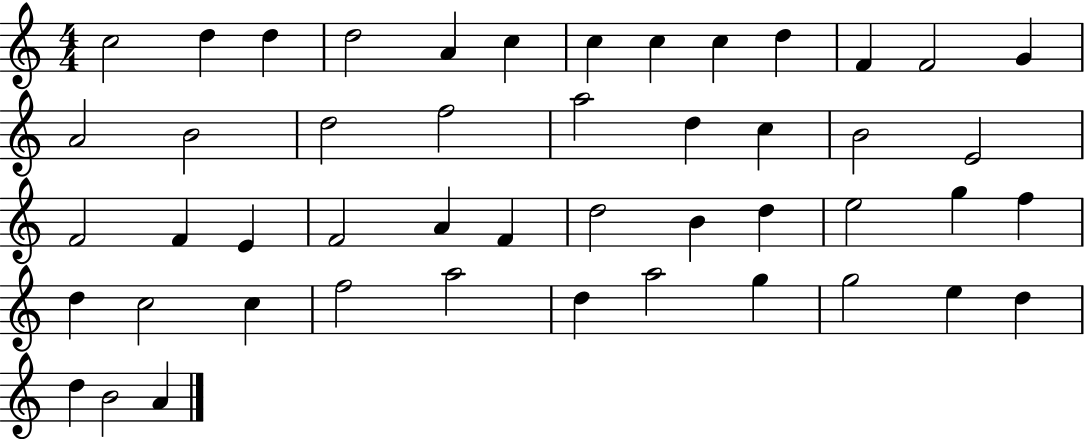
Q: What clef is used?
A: treble